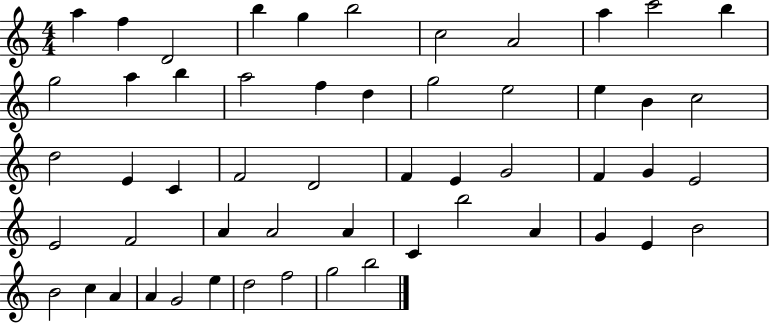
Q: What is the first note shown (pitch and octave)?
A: A5